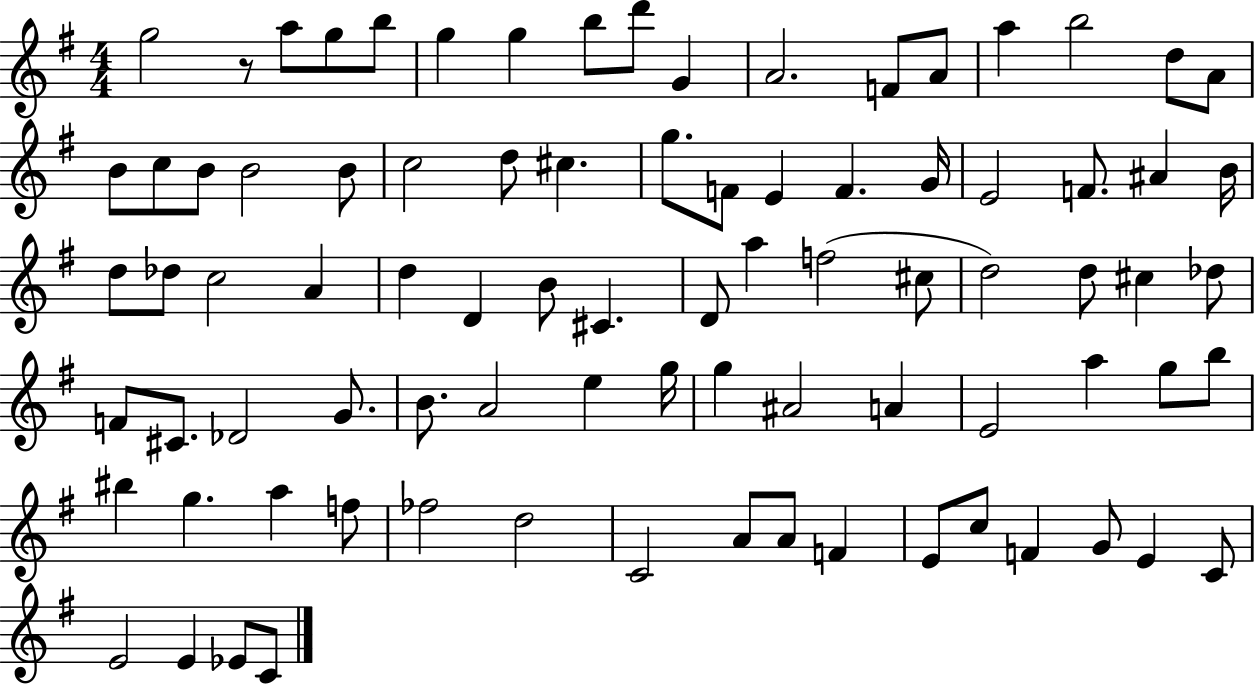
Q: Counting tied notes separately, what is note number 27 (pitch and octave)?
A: E4